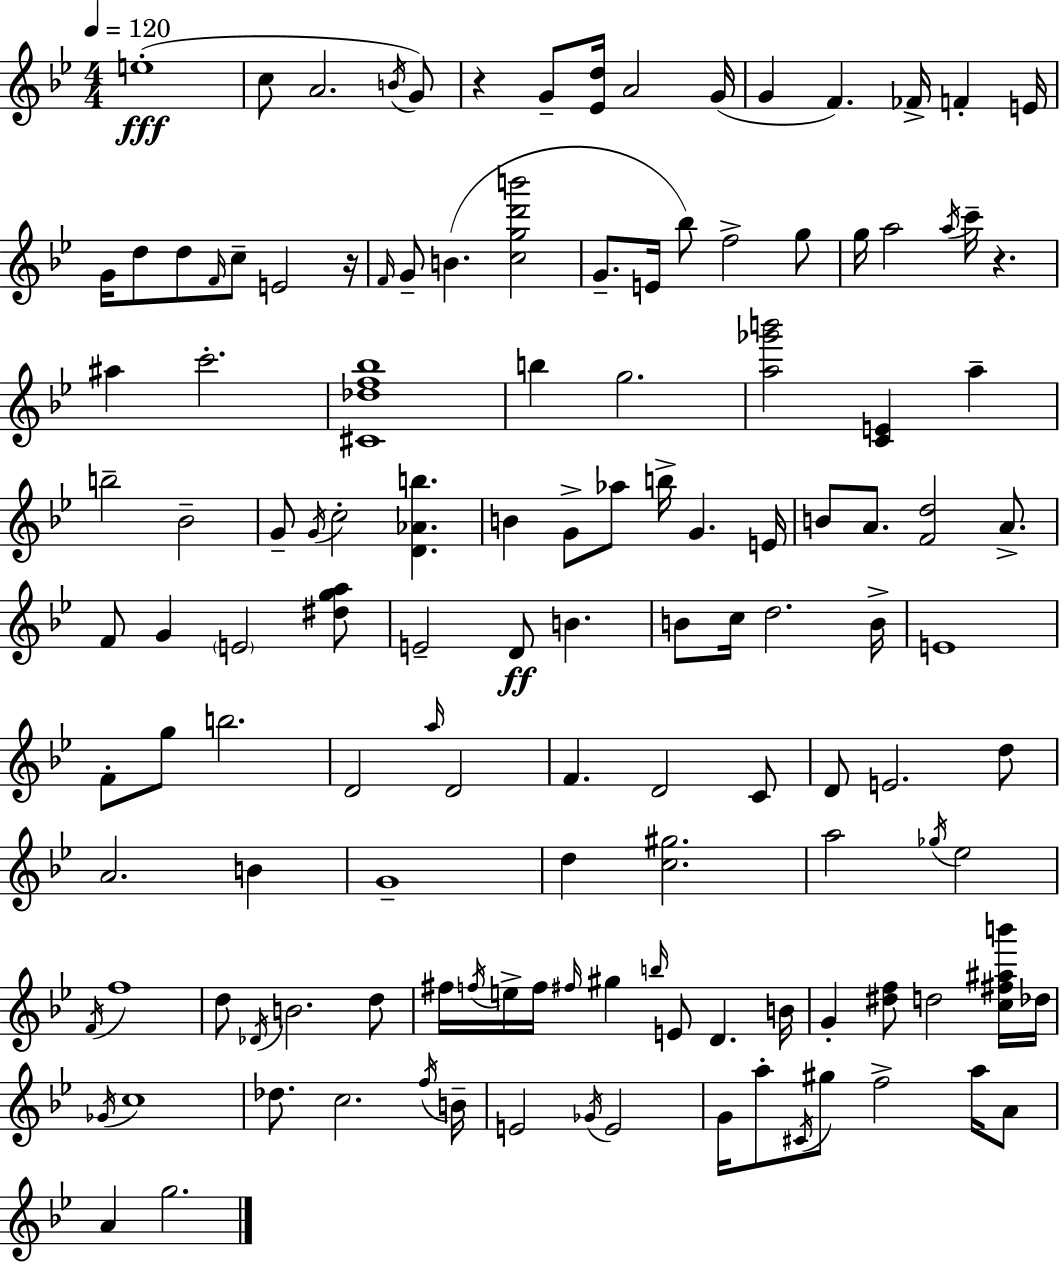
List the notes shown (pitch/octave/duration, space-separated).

E5/w C5/e A4/h. {B4/s} G4/e R/q G4/e [Eb4,D5]/s A4/h G4/s G4/q F4/q. Fb4/s F4/q E4/s G4/s D5/e D5/e {F4/s} C5/e E4/h R/s {F4/s} G4/e B4/q. [C5,G5,D6,B6]/h G4/e. E4/s Bb5/e F5/h G5/e G5/s A5/h {A5/s} C6/s R/q. A#5/q C6/h. [C#4,Db5,F5,Bb5]/w B5/q G5/h. [A5,Gb6,B6]/h [C4,E4]/q A5/q B5/h Bb4/h G4/e {G4/s} C5/h [D4,Ab4,B5]/q. B4/q G4/e Ab5/e B5/s G4/q. E4/s B4/e A4/e. [F4,D5]/h A4/e. F4/e G4/q E4/h [D#5,G5,A5]/e E4/h D4/e B4/q. B4/e C5/s D5/h. B4/s E4/w F4/e G5/e B5/h. D4/h {A5/s} D4/h F4/q. D4/h C4/e D4/e E4/h. D5/e A4/h. B4/q G4/w D5/q [C5,G#5]/h. A5/h {Gb5/s} Eb5/h {F4/s} F5/w D5/e {Db4/s} B4/h. D5/e F#5/s {F5/s} E5/s F5/s {F#5/s} G#5/q {B5/s} E4/e D4/q. B4/s G4/q [D#5,F5]/e D5/h [C5,F#5,A#5,B6]/s Db5/s {Gb4/s} C5/w Db5/e. C5/h. {F5/s} B4/s E4/h {Gb4/s} E4/h G4/s A5/e {C#4/s} G#5/e F5/h A5/s A4/e A4/q G5/h.